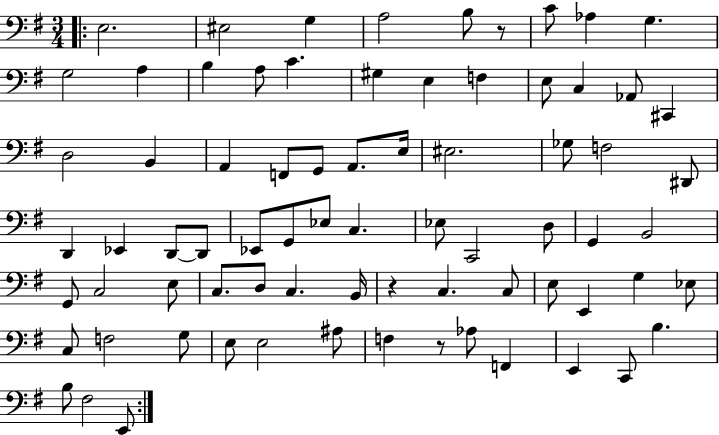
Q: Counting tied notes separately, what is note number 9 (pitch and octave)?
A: G3